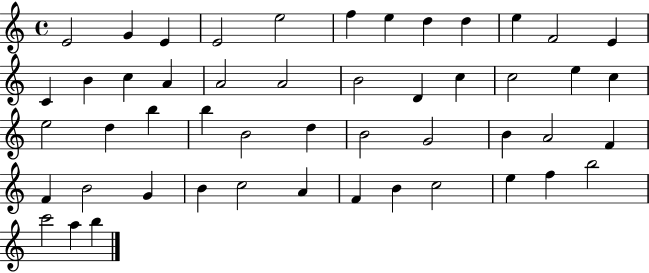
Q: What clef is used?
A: treble